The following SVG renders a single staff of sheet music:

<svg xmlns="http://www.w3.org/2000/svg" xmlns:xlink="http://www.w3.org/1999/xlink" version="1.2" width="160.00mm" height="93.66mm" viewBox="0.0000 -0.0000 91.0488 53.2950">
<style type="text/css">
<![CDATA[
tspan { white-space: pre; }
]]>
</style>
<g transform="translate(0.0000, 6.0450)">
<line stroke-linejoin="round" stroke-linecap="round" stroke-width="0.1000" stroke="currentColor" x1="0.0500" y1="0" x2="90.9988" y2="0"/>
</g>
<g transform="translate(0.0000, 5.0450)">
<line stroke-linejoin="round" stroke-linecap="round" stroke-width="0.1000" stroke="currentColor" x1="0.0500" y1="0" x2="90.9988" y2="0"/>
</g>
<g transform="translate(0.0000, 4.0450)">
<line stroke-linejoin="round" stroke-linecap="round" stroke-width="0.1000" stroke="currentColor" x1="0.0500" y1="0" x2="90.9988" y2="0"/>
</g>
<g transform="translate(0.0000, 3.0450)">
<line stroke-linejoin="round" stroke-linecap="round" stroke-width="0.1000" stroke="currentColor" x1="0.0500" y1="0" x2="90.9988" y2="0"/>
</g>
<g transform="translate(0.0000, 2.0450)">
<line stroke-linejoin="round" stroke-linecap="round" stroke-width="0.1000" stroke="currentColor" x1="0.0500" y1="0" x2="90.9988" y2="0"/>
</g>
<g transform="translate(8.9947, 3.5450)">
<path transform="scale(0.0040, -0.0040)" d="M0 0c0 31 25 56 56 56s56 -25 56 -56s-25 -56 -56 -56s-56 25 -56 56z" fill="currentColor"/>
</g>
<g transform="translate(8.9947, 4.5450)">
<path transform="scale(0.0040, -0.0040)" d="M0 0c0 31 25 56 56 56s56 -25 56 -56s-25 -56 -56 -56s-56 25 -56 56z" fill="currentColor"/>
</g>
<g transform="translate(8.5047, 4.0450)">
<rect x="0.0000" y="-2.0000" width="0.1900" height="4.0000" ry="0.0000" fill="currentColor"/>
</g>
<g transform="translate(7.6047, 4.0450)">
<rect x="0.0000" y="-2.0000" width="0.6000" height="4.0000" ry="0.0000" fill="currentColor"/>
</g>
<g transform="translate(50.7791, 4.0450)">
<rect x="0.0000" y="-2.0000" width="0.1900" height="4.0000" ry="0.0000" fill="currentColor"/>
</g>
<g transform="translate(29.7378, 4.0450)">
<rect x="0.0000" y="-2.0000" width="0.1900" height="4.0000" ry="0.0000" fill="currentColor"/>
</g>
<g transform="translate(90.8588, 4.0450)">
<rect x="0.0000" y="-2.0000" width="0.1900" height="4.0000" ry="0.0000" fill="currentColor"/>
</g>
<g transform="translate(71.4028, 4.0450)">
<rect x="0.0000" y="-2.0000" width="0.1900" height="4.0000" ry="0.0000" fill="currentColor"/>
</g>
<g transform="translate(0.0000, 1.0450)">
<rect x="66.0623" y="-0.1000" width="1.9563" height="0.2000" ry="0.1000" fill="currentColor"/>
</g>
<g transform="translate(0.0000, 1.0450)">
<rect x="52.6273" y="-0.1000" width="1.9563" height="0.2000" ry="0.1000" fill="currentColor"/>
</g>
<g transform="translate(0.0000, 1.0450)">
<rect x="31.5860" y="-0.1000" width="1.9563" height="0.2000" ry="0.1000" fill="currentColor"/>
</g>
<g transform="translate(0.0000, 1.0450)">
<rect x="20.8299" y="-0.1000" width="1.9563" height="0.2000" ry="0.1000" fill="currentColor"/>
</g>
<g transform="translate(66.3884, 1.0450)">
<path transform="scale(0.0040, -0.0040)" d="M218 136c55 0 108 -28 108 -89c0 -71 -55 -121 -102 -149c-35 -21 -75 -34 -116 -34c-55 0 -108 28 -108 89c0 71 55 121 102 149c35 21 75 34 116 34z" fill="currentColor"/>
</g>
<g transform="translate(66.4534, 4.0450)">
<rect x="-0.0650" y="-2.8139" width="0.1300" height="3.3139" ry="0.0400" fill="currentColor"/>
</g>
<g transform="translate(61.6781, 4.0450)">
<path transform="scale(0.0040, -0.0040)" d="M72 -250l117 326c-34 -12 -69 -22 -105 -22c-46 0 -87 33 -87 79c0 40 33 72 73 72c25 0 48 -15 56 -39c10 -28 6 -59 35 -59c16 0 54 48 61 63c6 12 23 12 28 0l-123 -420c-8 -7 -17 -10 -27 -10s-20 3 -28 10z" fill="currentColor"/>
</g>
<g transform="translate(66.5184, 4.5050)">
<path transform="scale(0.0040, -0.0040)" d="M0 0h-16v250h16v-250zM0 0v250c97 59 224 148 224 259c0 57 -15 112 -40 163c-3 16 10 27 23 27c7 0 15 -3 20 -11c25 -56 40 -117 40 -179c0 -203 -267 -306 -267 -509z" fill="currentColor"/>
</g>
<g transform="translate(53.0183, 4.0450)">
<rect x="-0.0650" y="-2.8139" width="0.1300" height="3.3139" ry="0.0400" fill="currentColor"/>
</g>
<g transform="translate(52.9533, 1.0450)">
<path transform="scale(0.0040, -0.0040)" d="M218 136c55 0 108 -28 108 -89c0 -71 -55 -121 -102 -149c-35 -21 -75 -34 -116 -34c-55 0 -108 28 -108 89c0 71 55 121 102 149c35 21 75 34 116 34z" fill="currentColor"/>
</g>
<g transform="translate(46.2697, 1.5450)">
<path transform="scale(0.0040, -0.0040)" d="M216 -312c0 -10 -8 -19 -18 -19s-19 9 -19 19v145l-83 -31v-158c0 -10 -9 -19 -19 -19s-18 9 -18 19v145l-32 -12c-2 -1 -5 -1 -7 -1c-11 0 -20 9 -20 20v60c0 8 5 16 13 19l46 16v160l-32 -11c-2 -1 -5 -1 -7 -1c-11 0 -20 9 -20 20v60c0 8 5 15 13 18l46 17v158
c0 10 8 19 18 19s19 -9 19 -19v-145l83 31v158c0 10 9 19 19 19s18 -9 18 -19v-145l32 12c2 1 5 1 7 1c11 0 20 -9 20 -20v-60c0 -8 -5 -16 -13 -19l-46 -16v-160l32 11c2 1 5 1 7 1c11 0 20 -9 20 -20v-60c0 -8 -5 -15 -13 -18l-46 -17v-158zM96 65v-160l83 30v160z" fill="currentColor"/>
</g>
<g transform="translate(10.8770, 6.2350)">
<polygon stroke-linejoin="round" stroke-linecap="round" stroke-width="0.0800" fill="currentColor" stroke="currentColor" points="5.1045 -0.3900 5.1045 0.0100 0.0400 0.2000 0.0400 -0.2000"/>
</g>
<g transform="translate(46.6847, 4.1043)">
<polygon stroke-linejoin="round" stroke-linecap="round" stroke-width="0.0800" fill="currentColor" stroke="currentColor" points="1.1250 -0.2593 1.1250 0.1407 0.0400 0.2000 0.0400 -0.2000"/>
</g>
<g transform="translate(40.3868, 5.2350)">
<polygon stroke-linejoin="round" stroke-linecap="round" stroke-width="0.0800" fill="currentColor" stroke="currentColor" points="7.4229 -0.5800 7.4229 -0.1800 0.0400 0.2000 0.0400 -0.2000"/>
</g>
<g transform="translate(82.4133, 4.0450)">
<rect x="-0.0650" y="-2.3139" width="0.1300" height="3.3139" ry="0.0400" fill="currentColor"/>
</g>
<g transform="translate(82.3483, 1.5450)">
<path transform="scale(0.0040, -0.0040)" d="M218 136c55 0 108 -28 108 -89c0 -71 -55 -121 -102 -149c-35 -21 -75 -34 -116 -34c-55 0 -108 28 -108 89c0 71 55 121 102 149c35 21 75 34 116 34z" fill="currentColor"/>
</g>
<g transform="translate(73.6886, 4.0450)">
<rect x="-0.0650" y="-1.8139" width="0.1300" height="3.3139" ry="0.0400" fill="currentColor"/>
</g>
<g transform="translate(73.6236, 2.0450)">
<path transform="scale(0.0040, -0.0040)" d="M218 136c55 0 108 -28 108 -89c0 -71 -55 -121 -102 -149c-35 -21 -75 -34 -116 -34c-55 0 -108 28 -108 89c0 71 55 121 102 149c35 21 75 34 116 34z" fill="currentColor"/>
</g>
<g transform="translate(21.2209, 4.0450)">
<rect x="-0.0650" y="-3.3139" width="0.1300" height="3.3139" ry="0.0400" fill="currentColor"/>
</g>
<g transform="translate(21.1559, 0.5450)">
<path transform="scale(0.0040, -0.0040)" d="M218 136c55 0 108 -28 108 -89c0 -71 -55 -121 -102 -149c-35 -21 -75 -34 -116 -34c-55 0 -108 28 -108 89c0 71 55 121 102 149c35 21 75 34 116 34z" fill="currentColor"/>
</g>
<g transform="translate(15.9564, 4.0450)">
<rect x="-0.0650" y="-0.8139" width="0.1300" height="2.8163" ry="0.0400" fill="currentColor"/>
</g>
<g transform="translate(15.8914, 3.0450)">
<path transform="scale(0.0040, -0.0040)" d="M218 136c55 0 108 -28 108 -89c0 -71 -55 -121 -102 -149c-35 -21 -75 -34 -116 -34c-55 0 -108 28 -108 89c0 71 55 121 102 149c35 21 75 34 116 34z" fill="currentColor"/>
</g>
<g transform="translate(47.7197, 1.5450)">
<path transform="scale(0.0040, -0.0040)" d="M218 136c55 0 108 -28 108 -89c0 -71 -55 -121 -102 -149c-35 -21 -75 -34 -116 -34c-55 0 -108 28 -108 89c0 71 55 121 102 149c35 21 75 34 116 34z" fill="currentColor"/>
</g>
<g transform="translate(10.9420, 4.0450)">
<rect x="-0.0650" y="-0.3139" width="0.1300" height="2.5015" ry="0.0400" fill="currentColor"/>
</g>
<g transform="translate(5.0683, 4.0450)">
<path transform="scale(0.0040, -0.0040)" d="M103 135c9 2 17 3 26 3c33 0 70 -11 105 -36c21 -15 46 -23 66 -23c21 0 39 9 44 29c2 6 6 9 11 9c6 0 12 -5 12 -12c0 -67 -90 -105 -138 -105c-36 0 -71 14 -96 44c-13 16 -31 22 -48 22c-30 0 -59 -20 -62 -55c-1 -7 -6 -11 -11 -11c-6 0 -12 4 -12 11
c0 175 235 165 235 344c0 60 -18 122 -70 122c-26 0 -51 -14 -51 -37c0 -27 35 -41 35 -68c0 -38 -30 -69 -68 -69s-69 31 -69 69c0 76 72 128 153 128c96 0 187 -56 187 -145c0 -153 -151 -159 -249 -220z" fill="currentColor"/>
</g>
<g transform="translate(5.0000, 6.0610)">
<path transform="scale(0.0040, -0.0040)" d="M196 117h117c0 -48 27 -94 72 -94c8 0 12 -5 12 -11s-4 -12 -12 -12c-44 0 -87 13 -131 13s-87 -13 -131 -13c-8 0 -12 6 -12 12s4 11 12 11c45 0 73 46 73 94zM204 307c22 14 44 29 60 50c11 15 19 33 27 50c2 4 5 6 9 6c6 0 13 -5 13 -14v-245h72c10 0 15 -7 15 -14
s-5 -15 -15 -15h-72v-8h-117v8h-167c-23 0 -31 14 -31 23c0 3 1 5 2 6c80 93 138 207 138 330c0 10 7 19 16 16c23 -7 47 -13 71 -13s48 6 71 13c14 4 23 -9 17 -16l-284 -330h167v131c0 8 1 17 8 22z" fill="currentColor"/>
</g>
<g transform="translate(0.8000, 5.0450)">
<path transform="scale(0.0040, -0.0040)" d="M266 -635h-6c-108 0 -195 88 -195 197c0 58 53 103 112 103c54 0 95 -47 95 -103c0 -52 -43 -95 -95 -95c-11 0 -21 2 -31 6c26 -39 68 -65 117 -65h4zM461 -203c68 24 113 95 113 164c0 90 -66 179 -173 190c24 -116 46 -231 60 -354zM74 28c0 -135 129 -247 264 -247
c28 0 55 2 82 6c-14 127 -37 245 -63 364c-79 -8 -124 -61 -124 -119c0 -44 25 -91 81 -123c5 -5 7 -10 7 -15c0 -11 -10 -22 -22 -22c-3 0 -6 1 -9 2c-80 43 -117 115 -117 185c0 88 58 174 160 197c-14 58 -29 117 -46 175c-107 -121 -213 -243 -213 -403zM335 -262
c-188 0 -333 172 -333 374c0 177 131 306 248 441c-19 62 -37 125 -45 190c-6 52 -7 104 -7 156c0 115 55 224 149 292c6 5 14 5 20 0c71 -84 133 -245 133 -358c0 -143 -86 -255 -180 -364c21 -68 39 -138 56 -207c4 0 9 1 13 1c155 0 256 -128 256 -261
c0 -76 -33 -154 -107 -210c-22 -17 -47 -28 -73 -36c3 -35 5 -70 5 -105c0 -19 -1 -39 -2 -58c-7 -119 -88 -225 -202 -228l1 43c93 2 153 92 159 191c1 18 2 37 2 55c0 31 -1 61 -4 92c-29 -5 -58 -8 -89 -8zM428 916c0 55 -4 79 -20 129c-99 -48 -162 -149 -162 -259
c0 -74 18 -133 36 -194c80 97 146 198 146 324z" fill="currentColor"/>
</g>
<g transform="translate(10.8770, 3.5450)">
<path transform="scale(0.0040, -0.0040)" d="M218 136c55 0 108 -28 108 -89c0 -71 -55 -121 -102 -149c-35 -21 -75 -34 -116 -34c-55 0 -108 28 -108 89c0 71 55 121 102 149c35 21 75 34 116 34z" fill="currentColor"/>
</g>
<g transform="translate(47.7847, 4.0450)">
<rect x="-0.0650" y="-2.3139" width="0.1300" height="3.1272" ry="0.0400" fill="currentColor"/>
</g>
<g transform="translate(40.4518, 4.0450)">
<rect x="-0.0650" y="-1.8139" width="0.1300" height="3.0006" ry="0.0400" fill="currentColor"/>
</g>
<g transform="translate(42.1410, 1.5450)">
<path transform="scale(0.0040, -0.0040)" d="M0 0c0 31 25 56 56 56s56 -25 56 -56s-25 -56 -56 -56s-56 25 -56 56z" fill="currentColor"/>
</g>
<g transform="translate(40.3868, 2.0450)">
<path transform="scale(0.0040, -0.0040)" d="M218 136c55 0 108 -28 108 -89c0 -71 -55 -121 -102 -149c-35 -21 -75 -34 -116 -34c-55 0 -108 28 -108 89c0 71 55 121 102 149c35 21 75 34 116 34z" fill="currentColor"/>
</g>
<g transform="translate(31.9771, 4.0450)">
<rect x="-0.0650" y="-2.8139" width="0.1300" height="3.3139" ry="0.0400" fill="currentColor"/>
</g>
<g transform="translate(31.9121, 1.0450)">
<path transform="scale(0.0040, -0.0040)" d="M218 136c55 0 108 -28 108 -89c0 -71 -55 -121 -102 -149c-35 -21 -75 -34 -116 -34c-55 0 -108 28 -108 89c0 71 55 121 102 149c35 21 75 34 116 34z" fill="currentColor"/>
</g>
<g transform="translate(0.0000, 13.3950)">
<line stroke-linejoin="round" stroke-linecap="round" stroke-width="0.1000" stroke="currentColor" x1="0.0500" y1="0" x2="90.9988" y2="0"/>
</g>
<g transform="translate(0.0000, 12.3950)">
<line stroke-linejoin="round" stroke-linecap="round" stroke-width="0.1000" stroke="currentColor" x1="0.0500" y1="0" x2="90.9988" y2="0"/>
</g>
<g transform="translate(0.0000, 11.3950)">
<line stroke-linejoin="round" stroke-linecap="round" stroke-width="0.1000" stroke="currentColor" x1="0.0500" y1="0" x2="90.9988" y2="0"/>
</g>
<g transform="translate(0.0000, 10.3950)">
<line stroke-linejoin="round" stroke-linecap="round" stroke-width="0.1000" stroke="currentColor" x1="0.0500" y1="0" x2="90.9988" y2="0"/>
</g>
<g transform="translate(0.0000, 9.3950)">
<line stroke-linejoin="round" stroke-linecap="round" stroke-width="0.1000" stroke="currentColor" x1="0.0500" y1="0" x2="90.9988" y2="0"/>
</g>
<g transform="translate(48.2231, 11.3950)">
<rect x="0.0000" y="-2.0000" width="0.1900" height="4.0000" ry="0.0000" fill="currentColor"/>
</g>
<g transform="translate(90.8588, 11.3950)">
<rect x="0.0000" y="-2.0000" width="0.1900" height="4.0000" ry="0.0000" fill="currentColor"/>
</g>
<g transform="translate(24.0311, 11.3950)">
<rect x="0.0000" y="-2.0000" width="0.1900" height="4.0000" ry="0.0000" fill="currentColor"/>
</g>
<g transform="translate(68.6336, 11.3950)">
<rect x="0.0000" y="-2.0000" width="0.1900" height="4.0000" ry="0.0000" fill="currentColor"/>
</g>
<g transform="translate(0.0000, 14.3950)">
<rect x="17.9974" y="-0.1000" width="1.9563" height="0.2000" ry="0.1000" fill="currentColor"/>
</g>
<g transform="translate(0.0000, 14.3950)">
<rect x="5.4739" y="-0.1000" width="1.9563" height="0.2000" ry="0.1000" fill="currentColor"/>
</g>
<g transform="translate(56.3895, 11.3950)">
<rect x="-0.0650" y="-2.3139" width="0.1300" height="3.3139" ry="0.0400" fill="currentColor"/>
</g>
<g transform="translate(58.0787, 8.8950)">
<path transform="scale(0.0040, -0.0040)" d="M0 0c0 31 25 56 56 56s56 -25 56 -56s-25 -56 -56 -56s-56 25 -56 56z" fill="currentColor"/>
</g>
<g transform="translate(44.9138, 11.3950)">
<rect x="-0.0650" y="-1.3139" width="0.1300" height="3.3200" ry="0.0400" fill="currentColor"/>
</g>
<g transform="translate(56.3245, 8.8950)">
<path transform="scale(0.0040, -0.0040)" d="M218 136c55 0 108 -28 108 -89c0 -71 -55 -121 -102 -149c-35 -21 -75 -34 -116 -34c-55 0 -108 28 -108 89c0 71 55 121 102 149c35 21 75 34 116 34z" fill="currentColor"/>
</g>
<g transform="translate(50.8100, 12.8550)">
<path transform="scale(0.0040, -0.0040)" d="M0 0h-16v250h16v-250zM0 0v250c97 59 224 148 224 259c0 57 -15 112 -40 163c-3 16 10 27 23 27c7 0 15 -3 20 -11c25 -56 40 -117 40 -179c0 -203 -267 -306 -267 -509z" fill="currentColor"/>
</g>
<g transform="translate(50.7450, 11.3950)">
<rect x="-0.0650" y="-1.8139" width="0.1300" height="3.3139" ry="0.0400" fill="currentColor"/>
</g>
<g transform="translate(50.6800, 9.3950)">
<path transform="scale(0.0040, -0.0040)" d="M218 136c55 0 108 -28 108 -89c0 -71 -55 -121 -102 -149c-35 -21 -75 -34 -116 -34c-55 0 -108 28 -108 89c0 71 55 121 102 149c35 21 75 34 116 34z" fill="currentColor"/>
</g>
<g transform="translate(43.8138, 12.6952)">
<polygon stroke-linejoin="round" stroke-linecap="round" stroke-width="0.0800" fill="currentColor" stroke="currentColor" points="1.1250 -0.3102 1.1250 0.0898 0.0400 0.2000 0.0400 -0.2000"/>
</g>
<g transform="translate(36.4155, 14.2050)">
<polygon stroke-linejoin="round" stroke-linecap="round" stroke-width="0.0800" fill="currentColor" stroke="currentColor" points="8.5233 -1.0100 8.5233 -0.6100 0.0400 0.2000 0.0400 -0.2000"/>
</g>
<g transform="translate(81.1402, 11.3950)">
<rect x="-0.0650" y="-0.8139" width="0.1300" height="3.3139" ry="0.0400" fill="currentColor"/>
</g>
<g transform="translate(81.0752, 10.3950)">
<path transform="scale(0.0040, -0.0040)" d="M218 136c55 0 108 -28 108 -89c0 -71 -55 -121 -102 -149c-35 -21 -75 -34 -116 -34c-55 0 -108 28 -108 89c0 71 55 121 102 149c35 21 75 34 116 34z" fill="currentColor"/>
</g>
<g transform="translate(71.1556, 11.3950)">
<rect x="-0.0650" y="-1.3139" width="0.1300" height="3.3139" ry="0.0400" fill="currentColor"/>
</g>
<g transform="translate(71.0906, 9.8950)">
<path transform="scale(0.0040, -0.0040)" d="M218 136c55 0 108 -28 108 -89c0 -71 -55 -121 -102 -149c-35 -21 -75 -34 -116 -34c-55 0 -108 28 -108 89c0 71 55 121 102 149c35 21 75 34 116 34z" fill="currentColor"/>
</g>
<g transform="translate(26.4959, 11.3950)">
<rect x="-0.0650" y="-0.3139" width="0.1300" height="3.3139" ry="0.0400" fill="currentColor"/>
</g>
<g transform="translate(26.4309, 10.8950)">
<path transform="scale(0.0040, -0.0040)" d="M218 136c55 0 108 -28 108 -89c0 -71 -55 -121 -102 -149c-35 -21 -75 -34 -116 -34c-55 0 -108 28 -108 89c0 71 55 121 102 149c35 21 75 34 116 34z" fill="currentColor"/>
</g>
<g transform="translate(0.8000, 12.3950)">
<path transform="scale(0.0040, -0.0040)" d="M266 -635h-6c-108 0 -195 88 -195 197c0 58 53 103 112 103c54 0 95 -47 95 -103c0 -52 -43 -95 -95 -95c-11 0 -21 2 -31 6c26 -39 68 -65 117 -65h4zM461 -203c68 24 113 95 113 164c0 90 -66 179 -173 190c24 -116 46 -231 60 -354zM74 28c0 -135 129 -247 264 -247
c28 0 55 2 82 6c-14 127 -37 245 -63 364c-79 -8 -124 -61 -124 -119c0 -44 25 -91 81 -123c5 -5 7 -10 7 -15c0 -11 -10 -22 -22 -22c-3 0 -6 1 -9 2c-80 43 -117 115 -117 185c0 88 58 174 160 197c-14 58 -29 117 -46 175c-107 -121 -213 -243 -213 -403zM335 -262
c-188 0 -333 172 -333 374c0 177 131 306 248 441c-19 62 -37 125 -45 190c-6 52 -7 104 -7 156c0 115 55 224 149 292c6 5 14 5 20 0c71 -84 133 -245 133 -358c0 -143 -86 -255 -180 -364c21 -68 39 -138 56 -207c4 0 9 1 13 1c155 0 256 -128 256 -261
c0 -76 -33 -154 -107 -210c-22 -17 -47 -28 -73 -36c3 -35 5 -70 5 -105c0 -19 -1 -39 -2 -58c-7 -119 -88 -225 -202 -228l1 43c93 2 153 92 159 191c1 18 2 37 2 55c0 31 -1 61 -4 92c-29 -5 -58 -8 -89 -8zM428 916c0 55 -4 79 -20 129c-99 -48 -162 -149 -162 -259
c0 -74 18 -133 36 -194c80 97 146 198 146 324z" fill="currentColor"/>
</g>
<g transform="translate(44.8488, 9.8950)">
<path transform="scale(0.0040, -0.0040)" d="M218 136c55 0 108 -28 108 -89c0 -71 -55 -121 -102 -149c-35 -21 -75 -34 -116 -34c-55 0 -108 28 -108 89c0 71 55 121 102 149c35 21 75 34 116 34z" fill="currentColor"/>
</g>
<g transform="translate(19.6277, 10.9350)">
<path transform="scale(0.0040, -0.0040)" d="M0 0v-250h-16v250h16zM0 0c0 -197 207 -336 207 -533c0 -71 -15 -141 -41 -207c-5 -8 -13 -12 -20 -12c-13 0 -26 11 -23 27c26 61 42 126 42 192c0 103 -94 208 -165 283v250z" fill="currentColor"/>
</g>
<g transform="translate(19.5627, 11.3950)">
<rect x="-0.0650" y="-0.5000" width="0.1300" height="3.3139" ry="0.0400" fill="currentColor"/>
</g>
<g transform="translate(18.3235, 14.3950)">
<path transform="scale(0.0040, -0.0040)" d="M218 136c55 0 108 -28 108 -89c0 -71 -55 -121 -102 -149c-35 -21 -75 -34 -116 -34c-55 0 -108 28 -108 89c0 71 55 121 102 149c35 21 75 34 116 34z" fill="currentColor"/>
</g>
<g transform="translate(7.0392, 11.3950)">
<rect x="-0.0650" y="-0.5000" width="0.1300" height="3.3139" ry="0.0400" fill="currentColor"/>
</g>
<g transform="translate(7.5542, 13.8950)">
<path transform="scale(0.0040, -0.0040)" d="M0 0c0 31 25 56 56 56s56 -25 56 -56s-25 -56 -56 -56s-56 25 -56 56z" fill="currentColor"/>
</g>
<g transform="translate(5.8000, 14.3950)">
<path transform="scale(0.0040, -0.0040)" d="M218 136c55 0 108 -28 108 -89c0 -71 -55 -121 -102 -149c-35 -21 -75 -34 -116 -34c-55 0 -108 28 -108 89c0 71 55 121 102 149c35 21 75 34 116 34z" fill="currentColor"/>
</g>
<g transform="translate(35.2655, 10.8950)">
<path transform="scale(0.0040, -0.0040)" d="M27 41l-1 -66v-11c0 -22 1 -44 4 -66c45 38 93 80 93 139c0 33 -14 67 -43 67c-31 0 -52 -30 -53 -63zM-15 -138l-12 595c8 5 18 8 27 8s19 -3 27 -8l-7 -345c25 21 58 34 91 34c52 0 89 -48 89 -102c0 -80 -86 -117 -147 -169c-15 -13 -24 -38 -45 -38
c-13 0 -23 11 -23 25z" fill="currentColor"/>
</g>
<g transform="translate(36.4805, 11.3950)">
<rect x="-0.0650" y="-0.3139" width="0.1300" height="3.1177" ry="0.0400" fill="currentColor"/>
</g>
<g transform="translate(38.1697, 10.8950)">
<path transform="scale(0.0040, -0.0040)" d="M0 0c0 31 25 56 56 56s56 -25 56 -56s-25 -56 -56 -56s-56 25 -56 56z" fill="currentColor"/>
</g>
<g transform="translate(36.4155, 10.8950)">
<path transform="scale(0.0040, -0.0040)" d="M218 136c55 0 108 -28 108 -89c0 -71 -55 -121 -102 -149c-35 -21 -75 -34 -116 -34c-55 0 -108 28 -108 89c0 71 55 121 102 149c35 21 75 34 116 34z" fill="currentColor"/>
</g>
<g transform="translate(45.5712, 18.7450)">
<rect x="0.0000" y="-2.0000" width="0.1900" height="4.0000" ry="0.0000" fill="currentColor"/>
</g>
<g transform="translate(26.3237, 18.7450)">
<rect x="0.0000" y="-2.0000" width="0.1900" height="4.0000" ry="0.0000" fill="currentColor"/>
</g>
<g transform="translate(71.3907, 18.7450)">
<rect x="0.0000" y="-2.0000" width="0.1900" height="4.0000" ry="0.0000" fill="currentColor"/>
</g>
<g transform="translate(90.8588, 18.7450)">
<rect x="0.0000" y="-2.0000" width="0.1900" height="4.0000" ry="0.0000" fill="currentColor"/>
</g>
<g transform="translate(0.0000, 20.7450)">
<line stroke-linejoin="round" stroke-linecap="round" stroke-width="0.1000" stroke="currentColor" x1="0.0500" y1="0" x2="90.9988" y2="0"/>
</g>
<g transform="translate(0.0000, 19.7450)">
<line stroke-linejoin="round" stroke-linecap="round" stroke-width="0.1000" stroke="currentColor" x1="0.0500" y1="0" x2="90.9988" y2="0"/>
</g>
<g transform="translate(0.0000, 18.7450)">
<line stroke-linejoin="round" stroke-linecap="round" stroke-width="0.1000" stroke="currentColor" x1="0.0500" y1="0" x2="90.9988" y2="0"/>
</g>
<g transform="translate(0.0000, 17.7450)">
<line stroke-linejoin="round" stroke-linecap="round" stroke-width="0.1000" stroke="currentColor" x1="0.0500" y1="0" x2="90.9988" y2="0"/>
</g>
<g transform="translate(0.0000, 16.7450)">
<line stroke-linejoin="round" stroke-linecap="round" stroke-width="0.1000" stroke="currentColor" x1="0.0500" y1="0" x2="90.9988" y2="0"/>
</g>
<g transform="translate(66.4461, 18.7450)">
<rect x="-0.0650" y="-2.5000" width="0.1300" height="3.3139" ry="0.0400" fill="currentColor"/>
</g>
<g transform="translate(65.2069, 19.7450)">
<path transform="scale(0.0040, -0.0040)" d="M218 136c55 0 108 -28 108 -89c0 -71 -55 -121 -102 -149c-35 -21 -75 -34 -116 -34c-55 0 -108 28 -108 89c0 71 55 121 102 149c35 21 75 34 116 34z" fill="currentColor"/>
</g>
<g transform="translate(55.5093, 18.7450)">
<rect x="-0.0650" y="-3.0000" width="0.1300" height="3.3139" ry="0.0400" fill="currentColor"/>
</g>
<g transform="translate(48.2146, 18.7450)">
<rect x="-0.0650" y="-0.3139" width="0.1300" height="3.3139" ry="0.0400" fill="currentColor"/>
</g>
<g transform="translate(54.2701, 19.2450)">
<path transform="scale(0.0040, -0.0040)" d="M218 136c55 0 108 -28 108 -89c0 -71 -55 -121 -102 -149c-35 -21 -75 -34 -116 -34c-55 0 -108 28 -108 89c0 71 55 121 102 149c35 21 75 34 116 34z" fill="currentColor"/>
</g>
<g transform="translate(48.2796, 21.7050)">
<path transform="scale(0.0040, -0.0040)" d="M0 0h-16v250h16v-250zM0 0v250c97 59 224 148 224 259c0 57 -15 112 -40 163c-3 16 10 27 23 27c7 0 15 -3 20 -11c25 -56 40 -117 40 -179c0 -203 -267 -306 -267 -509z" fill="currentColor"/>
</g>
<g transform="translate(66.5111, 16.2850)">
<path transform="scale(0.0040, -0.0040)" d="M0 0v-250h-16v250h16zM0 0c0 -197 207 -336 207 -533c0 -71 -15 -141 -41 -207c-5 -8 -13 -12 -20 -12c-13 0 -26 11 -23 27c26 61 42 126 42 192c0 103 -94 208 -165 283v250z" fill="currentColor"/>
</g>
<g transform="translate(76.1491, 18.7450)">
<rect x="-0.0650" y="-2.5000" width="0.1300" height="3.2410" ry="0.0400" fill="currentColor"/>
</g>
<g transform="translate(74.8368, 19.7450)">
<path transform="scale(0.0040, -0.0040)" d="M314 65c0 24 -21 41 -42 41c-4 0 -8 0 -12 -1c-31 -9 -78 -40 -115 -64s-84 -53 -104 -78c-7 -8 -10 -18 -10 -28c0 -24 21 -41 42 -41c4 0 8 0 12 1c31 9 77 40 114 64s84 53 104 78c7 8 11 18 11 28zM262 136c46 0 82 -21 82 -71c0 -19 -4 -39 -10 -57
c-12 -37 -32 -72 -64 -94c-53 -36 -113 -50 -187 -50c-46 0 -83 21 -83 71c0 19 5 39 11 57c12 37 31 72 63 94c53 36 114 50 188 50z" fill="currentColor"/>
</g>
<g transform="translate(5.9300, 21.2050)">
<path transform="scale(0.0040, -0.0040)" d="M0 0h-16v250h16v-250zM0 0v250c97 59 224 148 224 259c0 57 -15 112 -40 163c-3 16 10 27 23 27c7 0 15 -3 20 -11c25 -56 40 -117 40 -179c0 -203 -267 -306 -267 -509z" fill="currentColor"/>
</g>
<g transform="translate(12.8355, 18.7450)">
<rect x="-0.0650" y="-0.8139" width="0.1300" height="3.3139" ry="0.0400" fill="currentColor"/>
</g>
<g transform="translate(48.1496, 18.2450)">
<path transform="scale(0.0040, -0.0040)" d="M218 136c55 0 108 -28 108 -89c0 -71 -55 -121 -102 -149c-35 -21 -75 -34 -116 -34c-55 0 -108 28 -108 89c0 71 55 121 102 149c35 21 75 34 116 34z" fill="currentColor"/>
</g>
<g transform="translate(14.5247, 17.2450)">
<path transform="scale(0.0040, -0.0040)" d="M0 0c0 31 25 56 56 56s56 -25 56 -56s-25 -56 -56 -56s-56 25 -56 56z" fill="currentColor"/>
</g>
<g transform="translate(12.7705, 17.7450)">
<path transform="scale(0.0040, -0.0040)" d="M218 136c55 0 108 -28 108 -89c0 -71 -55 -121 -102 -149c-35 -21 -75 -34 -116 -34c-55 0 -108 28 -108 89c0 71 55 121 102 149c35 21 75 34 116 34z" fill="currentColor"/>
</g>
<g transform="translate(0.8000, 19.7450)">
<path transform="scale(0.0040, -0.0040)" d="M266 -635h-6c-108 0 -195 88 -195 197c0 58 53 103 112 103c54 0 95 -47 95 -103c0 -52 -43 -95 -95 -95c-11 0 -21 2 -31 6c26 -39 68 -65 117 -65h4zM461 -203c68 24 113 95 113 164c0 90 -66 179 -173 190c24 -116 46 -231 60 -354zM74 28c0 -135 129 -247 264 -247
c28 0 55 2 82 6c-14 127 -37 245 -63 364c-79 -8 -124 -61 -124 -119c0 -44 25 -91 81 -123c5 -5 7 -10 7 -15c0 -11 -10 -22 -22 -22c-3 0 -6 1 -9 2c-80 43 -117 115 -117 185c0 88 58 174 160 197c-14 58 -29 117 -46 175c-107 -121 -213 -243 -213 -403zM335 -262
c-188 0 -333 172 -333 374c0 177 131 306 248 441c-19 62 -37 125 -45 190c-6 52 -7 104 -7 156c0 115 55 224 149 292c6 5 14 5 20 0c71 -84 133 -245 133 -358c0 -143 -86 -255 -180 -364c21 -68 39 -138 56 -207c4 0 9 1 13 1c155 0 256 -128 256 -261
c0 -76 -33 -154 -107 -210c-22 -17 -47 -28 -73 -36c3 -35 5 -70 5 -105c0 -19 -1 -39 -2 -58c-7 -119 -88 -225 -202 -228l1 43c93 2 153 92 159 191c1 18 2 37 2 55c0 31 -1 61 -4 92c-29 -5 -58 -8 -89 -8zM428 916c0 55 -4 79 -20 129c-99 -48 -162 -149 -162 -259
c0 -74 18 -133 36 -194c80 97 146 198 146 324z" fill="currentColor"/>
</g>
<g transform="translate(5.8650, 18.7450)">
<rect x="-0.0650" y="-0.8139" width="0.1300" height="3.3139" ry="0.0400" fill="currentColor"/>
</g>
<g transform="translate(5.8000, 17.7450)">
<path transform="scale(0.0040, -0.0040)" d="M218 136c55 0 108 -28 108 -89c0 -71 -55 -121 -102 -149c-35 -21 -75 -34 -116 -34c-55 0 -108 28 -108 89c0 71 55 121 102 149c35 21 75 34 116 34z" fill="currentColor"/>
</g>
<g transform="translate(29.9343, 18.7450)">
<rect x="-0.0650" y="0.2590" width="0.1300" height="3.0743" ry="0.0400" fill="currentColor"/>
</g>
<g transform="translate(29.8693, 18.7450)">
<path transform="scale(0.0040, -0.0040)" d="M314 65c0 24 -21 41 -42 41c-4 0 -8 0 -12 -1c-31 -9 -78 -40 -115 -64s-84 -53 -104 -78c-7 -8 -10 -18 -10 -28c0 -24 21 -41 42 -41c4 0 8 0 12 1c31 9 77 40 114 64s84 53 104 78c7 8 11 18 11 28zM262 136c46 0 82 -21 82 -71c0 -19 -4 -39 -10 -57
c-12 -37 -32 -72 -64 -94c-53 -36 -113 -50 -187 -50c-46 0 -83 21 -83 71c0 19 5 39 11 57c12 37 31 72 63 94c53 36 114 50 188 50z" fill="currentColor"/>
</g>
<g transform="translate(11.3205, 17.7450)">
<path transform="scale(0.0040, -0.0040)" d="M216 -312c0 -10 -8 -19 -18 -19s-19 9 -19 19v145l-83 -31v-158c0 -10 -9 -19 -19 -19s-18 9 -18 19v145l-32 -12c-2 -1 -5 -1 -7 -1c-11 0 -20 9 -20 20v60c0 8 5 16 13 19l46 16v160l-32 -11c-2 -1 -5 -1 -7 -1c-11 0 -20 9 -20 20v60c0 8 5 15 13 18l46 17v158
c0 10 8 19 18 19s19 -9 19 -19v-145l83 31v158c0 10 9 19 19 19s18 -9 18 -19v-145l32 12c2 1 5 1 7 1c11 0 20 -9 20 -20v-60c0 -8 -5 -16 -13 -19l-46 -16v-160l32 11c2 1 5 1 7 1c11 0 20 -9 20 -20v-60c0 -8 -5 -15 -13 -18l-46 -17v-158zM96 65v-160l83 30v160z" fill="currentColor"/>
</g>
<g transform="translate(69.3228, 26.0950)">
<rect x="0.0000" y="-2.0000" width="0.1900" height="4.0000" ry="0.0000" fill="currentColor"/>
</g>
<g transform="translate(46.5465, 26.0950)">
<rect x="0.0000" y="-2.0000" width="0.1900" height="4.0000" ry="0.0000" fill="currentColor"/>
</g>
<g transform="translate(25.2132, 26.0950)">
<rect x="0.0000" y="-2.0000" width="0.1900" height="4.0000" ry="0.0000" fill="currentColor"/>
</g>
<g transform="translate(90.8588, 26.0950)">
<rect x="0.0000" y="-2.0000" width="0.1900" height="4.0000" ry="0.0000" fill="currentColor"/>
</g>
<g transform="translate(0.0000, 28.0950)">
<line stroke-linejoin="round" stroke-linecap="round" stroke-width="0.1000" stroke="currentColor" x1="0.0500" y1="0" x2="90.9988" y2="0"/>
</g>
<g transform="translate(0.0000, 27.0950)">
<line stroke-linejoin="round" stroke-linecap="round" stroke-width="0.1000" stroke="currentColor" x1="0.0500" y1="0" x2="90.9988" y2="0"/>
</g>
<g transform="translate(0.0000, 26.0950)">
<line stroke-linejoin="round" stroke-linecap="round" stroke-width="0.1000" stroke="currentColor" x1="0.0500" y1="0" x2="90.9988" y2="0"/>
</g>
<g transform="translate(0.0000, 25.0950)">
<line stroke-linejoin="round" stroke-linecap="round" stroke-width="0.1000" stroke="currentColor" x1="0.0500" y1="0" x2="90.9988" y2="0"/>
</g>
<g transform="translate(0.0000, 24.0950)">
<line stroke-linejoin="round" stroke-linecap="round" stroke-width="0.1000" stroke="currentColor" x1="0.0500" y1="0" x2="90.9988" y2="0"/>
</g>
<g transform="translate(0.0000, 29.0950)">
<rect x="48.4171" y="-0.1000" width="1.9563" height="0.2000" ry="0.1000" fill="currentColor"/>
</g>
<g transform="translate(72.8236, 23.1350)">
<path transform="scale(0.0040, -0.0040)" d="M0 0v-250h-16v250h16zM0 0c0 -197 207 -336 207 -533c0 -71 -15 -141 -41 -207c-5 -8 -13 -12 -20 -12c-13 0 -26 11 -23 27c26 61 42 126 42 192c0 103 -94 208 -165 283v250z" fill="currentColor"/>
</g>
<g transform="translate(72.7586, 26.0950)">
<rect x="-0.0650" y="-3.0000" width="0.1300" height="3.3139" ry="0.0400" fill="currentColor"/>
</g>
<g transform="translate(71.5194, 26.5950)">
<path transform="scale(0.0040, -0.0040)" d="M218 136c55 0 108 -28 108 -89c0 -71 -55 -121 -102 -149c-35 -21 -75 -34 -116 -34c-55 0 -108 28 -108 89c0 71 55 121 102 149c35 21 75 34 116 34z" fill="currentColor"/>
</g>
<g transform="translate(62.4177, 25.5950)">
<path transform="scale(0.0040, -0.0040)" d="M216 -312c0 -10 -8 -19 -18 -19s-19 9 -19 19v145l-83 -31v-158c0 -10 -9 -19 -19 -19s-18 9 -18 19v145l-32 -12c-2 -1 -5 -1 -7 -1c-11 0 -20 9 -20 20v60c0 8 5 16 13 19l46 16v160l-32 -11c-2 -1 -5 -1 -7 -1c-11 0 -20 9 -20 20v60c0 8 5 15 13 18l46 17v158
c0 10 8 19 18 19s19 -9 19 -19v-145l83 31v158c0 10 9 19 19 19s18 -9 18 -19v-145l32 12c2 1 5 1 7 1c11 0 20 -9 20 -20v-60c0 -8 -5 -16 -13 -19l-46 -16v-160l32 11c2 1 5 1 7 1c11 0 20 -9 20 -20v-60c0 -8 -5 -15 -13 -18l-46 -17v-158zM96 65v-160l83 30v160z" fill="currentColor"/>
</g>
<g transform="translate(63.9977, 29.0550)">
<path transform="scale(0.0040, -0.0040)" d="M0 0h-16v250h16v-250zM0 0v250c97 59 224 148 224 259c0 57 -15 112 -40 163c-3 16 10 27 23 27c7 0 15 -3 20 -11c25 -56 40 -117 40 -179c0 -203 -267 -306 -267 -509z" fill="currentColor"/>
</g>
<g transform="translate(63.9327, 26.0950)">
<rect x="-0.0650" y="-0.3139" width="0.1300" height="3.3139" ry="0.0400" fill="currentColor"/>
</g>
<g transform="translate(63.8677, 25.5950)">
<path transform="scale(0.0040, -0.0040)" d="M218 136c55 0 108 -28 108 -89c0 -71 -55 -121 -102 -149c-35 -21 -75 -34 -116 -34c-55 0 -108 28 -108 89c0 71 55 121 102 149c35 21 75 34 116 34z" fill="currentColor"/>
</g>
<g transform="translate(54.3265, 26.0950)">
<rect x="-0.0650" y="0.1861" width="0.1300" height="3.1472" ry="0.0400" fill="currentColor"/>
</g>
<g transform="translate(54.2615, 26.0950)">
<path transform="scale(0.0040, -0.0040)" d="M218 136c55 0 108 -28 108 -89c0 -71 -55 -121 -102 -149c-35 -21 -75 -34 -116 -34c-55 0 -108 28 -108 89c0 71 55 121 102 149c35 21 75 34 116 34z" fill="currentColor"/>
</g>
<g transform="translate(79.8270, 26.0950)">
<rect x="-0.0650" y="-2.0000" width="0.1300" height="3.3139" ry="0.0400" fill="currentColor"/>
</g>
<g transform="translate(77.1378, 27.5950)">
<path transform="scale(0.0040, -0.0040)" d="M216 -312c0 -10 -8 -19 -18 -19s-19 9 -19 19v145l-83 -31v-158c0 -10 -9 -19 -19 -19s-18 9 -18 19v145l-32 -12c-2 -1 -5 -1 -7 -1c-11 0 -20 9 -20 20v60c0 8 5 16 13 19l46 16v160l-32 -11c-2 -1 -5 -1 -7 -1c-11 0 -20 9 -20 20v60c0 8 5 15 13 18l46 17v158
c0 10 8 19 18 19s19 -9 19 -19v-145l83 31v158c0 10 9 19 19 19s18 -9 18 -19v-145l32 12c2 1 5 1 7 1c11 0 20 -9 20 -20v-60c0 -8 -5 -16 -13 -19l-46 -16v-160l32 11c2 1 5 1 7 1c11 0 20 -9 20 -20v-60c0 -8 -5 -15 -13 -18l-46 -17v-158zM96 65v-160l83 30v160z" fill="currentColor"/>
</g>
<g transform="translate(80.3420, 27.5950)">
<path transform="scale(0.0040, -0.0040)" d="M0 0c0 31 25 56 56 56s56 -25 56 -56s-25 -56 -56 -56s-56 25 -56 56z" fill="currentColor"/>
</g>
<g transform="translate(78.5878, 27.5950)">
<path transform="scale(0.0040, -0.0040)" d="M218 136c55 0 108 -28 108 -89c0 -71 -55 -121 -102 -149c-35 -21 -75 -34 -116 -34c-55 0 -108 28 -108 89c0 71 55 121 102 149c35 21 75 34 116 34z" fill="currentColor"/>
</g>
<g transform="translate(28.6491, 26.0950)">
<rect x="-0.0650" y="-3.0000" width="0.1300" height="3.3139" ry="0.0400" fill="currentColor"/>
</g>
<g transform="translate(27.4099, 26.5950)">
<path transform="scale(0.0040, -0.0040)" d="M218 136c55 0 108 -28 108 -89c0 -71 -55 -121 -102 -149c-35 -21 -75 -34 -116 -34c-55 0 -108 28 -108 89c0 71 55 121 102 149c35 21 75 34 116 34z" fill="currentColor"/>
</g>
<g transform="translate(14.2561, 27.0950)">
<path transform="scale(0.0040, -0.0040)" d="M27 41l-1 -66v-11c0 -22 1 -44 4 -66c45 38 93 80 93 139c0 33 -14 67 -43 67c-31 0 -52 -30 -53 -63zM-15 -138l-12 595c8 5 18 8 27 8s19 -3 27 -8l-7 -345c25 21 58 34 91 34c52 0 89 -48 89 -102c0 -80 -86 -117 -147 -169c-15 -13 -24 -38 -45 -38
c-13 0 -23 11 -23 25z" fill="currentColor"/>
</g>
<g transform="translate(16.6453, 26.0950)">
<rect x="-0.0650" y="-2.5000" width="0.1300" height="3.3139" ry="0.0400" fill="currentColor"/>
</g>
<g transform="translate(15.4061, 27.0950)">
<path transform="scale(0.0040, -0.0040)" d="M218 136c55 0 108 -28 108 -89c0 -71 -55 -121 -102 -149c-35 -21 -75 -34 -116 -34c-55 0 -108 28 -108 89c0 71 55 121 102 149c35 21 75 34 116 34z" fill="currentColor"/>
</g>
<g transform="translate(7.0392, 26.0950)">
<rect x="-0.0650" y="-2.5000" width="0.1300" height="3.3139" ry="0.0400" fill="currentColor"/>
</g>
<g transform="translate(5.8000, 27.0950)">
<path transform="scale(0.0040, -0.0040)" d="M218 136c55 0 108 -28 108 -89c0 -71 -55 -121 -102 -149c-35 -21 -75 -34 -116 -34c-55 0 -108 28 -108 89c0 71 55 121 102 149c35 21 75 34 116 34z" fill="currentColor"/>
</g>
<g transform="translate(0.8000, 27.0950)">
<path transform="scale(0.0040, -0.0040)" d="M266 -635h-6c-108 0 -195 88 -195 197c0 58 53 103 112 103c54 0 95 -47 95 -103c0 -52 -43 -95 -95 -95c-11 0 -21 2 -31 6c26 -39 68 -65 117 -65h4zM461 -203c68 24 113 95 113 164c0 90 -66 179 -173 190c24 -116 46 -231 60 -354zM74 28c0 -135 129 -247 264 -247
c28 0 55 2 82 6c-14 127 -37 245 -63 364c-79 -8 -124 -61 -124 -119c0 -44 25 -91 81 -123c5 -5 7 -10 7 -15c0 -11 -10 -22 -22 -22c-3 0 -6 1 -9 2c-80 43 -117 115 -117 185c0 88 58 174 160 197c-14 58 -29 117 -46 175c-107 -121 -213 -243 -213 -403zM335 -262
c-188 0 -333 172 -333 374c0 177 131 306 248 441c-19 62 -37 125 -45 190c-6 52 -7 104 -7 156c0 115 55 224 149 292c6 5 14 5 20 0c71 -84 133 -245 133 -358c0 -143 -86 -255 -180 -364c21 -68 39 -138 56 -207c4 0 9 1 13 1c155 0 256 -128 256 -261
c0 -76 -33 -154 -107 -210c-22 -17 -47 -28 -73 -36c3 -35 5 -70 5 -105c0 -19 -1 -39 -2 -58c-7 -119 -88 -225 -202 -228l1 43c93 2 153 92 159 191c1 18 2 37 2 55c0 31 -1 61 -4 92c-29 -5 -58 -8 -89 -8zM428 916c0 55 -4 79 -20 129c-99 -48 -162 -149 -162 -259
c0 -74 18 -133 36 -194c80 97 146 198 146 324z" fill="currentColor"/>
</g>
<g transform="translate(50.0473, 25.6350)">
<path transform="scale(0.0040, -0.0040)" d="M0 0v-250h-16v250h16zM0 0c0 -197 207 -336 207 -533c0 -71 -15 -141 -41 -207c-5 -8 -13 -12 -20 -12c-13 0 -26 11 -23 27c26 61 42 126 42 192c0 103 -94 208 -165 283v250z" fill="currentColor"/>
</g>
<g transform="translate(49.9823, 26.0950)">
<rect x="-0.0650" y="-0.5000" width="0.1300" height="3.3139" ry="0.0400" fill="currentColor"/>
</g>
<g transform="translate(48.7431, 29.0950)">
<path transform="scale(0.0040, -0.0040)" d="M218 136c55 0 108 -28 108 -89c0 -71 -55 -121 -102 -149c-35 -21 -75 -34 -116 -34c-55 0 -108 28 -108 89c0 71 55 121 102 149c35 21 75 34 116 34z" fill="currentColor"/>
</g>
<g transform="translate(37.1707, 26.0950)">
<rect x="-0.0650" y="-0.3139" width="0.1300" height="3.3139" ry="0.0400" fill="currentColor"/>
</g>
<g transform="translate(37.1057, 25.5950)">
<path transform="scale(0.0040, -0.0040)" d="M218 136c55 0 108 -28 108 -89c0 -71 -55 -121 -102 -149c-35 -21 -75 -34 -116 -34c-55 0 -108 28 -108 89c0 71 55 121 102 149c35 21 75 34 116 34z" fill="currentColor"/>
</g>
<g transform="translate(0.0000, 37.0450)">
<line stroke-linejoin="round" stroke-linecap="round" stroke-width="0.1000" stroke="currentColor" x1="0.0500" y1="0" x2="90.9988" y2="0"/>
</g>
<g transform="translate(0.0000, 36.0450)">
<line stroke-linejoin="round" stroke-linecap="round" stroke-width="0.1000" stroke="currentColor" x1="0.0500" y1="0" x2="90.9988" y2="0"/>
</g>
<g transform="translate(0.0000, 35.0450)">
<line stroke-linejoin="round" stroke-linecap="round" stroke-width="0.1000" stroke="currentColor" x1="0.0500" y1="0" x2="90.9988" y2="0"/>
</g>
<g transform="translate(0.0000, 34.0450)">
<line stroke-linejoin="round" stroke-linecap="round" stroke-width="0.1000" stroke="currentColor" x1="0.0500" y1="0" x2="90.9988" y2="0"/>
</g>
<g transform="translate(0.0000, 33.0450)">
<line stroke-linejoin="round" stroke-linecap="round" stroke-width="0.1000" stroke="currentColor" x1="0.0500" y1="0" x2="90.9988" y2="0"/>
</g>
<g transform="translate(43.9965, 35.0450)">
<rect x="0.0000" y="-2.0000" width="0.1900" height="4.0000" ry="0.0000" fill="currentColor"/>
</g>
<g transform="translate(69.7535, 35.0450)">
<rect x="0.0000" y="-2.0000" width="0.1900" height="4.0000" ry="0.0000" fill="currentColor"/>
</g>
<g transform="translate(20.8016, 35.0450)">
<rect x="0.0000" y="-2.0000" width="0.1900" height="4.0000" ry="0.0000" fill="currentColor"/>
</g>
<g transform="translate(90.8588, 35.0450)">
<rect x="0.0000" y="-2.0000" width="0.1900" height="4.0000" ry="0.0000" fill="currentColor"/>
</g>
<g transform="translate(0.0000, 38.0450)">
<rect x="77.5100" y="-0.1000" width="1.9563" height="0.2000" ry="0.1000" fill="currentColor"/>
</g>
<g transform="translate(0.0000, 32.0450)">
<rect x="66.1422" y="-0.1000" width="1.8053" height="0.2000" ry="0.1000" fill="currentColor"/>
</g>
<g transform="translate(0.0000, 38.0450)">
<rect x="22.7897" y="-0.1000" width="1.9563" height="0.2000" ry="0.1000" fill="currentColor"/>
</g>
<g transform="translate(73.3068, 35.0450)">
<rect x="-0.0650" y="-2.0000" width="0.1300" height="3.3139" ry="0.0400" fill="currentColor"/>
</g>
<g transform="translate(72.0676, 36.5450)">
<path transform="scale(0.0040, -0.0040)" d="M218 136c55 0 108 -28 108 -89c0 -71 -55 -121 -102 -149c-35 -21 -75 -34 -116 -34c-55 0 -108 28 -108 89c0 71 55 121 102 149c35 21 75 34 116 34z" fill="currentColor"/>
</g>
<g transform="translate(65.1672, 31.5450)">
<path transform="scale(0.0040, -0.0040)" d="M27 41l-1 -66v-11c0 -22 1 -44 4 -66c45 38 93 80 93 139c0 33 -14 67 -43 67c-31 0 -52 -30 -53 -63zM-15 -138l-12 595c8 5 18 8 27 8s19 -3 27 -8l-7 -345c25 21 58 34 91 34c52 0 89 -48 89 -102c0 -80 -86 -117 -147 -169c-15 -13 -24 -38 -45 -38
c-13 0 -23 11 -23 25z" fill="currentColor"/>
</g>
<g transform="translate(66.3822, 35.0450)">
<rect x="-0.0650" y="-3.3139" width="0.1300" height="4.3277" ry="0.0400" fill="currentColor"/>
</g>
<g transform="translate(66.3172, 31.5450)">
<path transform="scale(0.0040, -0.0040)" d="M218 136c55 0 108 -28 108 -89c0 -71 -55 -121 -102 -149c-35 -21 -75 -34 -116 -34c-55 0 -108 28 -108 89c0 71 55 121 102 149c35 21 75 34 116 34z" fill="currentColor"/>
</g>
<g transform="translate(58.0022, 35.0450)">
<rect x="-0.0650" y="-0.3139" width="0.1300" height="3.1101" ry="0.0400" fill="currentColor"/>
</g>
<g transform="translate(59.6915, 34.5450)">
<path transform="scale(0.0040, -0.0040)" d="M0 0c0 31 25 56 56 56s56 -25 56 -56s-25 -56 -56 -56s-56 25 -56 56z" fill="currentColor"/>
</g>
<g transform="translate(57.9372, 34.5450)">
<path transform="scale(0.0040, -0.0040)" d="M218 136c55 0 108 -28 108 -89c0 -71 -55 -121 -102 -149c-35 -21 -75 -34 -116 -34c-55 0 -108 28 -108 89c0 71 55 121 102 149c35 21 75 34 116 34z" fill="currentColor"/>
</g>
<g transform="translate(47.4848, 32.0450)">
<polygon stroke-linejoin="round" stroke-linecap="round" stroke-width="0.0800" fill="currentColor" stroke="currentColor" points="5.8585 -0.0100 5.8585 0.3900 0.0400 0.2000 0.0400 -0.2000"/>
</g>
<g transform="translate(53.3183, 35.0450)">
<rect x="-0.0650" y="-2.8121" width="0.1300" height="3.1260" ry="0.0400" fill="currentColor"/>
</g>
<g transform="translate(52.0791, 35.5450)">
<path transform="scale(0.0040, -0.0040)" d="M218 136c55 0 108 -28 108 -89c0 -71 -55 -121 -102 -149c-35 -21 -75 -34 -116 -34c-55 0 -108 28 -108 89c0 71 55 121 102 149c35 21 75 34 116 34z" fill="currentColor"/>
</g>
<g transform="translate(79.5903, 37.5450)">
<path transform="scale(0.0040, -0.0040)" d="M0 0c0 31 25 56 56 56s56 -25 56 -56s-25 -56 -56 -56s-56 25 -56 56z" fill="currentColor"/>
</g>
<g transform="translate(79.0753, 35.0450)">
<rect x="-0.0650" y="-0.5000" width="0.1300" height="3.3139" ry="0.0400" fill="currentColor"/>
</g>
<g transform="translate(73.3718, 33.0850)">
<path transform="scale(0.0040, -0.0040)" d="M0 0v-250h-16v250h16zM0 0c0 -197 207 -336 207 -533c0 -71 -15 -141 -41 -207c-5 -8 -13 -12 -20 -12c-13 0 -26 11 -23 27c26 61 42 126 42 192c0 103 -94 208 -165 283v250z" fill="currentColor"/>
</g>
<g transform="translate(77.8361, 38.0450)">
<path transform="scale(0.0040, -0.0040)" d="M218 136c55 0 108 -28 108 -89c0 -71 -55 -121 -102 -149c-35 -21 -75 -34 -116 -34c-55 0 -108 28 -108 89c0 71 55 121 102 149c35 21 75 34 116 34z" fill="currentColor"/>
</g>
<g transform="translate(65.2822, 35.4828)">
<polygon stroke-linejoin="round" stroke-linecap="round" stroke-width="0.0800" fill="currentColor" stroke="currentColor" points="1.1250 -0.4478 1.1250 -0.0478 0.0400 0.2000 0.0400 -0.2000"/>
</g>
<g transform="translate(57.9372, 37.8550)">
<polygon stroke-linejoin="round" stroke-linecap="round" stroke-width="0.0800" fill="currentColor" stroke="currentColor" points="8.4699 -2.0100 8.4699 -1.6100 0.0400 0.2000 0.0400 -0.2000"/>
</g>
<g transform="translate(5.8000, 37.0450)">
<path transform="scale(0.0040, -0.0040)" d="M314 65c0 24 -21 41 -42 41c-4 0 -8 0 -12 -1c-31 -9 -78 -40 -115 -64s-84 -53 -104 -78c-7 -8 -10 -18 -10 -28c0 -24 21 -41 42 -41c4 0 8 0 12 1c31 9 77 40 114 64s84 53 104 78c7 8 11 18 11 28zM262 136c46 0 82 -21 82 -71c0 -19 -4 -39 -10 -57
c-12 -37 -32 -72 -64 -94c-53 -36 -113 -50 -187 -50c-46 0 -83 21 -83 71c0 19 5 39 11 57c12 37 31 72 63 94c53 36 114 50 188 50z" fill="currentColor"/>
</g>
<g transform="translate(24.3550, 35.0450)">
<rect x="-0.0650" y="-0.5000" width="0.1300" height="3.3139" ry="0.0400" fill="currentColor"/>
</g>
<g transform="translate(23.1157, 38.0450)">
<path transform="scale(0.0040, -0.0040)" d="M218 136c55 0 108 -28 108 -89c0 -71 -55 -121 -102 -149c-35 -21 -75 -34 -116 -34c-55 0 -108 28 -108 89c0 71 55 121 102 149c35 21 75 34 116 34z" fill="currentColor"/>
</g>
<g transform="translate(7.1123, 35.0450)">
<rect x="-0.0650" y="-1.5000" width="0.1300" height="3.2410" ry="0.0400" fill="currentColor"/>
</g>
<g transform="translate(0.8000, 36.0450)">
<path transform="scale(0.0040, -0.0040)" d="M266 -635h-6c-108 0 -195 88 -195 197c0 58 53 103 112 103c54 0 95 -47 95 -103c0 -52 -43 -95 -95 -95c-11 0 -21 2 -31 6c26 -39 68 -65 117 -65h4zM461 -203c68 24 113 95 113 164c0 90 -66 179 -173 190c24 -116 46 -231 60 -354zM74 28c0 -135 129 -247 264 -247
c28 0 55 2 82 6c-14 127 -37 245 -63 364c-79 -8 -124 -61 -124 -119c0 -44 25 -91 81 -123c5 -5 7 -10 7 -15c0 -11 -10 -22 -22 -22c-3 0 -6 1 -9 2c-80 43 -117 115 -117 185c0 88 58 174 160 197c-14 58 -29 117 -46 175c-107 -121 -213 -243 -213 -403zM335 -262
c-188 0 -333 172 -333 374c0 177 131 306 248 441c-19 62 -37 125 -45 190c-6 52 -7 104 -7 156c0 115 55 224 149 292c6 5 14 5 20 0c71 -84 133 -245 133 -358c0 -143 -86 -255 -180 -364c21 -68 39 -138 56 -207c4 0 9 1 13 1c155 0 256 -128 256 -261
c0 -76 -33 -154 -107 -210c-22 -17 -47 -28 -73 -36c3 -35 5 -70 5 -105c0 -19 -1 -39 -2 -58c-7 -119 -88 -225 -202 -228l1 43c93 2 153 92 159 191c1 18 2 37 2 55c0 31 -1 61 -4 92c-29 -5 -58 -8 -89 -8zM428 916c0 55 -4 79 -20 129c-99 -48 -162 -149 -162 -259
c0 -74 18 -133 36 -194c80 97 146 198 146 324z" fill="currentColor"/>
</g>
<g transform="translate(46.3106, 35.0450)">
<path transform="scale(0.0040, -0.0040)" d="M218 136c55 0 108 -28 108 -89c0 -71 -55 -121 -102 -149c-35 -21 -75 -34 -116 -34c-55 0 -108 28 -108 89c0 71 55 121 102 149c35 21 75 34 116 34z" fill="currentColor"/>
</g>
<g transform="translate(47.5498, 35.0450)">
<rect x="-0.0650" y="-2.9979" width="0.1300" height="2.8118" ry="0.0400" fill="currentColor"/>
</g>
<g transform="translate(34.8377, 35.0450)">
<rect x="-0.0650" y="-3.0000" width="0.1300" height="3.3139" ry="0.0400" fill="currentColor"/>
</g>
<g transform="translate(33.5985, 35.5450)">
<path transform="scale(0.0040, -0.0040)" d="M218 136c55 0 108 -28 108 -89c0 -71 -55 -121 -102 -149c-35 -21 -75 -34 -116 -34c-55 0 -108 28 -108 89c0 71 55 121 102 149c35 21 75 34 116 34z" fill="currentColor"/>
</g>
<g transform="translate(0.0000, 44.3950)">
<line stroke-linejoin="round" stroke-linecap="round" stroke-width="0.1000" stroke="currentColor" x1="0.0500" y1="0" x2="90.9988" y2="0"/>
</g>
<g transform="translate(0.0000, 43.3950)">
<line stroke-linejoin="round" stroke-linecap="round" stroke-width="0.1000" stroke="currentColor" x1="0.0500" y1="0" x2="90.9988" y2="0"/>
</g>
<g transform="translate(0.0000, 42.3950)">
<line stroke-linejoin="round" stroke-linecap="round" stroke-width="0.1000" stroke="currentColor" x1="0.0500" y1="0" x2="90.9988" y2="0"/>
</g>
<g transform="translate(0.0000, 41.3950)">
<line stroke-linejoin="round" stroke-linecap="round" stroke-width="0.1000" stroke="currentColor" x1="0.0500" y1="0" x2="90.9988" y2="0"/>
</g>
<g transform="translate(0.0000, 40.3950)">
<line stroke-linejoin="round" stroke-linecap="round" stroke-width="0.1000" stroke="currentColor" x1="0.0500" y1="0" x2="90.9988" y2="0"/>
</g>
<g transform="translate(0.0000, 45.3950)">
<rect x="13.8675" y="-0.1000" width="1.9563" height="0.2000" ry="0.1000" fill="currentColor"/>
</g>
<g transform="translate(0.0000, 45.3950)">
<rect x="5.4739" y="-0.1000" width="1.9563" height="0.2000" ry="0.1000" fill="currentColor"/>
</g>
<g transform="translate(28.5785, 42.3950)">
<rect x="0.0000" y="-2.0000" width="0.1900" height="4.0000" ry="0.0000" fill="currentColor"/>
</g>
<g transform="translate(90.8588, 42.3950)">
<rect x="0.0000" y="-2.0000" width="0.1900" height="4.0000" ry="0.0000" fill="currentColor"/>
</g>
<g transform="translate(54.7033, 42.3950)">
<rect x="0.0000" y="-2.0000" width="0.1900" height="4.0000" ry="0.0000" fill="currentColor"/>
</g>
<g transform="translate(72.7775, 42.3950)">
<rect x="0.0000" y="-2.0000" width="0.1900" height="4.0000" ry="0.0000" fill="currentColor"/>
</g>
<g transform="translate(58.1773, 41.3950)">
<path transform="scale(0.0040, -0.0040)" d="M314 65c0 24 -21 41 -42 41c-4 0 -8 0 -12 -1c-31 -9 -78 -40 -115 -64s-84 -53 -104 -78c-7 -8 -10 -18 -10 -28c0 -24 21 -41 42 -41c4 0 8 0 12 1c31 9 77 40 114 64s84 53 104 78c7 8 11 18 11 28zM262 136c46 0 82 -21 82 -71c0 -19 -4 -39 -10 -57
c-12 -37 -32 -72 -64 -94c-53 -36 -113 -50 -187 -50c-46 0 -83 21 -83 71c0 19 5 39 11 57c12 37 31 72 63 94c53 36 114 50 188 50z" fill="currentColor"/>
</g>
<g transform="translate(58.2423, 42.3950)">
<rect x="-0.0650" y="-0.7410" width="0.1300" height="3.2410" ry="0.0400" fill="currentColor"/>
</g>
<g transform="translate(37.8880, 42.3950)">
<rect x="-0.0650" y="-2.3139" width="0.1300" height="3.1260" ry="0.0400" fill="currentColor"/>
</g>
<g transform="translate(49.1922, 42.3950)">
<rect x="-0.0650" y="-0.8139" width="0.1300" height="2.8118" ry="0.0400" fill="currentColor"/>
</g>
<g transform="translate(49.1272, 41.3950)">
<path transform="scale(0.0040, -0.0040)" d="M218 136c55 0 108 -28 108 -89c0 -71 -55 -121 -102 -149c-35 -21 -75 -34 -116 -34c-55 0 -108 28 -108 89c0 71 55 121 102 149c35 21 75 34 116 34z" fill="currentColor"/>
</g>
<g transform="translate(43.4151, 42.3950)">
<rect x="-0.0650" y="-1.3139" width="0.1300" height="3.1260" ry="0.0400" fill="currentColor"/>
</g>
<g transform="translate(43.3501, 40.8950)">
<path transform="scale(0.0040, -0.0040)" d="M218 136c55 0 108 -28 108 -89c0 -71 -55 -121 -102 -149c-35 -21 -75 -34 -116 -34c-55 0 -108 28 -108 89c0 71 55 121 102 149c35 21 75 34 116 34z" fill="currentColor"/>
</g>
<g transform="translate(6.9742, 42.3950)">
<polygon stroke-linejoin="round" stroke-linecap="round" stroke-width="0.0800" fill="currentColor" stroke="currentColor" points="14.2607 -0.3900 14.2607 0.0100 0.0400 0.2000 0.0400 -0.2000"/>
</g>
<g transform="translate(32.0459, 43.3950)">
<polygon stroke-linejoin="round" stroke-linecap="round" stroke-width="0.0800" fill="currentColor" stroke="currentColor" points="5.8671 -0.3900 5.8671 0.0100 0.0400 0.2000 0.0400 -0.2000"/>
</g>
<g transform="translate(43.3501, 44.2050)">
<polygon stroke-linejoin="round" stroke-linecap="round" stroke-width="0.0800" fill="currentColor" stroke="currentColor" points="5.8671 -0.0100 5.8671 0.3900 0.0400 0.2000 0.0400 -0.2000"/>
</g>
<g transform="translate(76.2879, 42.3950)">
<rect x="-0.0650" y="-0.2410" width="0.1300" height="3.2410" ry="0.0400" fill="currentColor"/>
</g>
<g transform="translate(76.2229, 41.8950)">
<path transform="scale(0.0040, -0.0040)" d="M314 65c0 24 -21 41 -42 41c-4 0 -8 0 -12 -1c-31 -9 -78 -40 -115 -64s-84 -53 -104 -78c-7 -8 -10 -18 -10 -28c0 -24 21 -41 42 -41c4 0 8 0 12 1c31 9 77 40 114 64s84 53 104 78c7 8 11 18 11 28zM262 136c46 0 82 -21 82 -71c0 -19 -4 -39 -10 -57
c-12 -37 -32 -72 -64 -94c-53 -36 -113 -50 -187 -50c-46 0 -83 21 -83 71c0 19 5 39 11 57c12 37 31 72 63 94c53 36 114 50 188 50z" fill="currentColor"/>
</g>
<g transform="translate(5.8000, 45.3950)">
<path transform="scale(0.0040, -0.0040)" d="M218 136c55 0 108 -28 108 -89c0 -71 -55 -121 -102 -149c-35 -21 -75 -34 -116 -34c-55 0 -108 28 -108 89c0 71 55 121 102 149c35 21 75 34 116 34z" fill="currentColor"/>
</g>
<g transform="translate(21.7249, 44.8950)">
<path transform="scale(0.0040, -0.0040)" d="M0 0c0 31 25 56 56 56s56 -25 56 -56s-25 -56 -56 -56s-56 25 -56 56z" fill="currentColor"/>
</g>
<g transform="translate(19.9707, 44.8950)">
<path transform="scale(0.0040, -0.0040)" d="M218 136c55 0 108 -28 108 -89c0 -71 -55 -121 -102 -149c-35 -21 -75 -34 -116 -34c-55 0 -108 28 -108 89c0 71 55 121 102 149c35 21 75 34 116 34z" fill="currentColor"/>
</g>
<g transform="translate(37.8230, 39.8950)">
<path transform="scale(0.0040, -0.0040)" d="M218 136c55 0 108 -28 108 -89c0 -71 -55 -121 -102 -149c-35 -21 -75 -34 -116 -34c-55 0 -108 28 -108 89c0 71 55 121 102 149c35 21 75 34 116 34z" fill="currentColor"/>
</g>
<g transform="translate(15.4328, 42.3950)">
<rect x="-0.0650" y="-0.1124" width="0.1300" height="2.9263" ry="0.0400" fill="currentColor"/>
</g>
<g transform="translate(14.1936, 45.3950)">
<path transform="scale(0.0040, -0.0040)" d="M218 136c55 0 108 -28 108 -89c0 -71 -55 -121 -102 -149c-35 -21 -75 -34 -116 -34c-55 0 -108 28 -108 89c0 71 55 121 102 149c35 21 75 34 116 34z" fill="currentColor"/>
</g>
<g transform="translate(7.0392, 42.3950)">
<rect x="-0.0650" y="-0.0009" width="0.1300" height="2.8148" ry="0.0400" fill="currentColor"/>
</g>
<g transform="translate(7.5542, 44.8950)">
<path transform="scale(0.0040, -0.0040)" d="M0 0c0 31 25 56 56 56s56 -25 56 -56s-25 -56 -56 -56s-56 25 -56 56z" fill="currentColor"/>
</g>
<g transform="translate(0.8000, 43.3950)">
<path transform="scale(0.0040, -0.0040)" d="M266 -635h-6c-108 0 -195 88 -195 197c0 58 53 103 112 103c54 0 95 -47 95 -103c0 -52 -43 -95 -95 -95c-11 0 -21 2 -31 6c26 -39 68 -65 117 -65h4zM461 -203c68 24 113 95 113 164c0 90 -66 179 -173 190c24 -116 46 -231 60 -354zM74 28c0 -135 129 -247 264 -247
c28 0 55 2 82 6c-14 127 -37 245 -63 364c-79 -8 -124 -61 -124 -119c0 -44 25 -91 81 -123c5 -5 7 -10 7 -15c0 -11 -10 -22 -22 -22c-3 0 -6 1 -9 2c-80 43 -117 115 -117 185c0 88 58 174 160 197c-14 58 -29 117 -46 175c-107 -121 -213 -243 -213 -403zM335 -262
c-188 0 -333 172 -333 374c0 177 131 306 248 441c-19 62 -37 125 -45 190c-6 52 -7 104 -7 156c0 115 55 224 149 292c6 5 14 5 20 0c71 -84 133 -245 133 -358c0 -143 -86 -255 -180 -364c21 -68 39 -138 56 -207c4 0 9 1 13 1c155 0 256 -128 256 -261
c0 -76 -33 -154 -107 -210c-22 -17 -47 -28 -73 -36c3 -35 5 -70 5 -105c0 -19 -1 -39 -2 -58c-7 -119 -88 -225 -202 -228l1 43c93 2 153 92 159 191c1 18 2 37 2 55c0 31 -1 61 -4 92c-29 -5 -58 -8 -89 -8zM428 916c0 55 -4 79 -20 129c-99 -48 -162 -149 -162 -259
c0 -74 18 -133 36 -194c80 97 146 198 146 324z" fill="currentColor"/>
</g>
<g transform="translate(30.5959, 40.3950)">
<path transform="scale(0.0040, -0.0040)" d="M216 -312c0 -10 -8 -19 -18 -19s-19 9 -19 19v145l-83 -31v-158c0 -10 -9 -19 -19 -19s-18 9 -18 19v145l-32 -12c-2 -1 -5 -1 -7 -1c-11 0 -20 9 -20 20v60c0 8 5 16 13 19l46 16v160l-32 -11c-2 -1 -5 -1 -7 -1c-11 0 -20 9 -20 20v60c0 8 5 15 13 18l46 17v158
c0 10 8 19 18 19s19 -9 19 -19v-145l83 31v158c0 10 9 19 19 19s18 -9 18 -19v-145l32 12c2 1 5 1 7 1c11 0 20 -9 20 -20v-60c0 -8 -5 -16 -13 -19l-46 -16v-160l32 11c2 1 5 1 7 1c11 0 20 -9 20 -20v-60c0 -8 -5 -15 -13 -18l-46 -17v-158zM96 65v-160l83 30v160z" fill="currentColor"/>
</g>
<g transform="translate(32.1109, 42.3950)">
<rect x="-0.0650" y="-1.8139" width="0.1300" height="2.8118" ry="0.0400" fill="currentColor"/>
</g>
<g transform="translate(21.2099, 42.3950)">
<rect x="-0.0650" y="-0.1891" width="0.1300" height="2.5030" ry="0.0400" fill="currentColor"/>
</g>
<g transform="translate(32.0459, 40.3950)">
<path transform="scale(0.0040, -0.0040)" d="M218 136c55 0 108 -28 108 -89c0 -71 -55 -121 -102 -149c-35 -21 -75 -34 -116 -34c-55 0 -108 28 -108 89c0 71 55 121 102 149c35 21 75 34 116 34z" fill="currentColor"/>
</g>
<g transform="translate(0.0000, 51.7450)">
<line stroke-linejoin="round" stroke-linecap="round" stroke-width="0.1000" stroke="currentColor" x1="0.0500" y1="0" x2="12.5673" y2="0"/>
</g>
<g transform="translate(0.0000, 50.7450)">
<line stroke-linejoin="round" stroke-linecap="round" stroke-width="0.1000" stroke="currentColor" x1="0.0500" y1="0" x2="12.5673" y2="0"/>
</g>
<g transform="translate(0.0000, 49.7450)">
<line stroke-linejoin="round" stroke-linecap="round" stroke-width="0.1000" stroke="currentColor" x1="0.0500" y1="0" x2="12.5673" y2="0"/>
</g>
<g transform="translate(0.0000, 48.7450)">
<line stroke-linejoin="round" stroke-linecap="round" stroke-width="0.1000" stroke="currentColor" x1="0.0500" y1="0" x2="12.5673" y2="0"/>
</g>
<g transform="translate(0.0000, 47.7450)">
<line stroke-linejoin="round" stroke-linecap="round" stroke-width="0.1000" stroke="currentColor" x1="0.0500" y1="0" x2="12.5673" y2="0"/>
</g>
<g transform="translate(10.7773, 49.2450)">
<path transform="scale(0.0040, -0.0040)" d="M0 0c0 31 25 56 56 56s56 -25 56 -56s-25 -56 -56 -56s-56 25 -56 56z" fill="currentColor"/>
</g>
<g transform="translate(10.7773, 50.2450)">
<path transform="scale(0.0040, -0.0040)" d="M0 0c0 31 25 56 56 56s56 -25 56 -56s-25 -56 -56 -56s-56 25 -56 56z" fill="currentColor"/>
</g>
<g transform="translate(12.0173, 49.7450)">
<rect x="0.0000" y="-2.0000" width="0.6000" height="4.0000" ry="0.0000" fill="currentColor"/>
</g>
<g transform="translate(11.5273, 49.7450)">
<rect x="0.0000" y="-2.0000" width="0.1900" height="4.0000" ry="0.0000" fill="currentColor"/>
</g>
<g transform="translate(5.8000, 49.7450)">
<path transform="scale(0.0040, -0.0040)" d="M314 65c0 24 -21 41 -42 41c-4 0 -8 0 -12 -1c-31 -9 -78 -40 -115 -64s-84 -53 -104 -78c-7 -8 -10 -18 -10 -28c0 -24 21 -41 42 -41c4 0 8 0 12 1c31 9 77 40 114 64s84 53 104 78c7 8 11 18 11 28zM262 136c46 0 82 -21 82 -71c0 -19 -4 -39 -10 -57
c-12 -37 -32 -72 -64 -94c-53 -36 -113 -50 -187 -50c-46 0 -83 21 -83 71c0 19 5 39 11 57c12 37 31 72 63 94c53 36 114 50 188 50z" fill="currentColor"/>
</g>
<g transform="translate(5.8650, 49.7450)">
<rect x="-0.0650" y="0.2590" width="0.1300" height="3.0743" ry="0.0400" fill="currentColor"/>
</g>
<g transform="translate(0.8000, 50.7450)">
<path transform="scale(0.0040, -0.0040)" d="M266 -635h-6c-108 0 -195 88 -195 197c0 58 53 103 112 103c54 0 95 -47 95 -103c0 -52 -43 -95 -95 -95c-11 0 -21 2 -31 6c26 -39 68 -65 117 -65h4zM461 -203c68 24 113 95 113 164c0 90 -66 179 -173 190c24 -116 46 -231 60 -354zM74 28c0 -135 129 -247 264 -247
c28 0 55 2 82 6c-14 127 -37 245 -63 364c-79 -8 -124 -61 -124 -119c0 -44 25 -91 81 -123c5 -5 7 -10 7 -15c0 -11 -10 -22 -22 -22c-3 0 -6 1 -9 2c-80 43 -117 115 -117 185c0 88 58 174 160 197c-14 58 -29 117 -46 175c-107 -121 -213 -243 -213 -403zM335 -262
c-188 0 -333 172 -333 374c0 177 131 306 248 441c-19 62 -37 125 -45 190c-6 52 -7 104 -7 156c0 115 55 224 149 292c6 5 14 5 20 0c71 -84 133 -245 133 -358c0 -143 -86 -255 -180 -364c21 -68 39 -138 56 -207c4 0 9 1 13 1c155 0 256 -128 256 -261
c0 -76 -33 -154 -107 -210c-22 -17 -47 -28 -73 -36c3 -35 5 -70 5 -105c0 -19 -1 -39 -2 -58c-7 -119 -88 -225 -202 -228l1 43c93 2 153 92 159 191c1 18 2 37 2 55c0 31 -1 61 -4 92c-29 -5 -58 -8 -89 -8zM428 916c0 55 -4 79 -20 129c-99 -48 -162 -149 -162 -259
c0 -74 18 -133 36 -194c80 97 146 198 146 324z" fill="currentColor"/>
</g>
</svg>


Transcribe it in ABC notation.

X:1
T:
M:2/4
L:1/8
K:C
|: c d b2 | a2 f3/2 ^g/2 | a2 z a | f2 g2 |
C3 C | c2 _c3/2 e/2 | f g3 | e2 d2 |
d ^d3 | B4 | c A2 G | G4 |
G2 _G2 | A2 c2 | C B2 ^c | A ^F3 |
E4 | C2 A2 | B A c3/2 _b/2 | F C3 |
C3/2 C D3/2 | ^f g e d | d4 | c4 |
B4 :|